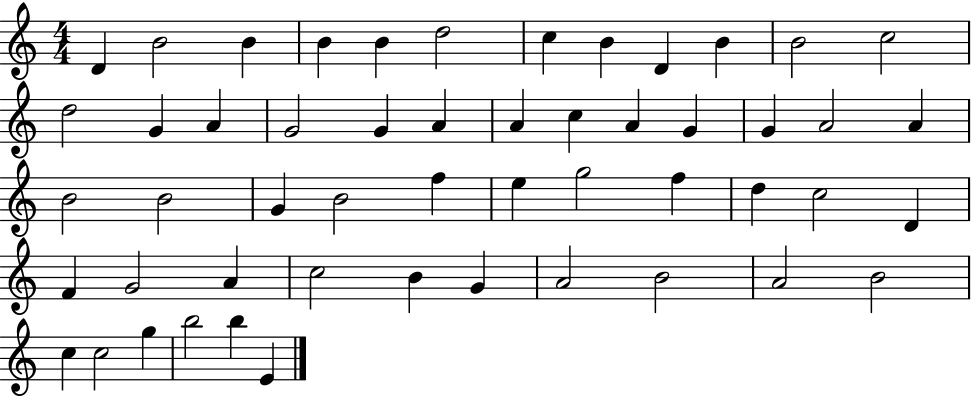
D4/q B4/h B4/q B4/q B4/q D5/h C5/q B4/q D4/q B4/q B4/h C5/h D5/h G4/q A4/q G4/h G4/q A4/q A4/q C5/q A4/q G4/q G4/q A4/h A4/q B4/h B4/h G4/q B4/h F5/q E5/q G5/h F5/q D5/q C5/h D4/q F4/q G4/h A4/q C5/h B4/q G4/q A4/h B4/h A4/h B4/h C5/q C5/h G5/q B5/h B5/q E4/q